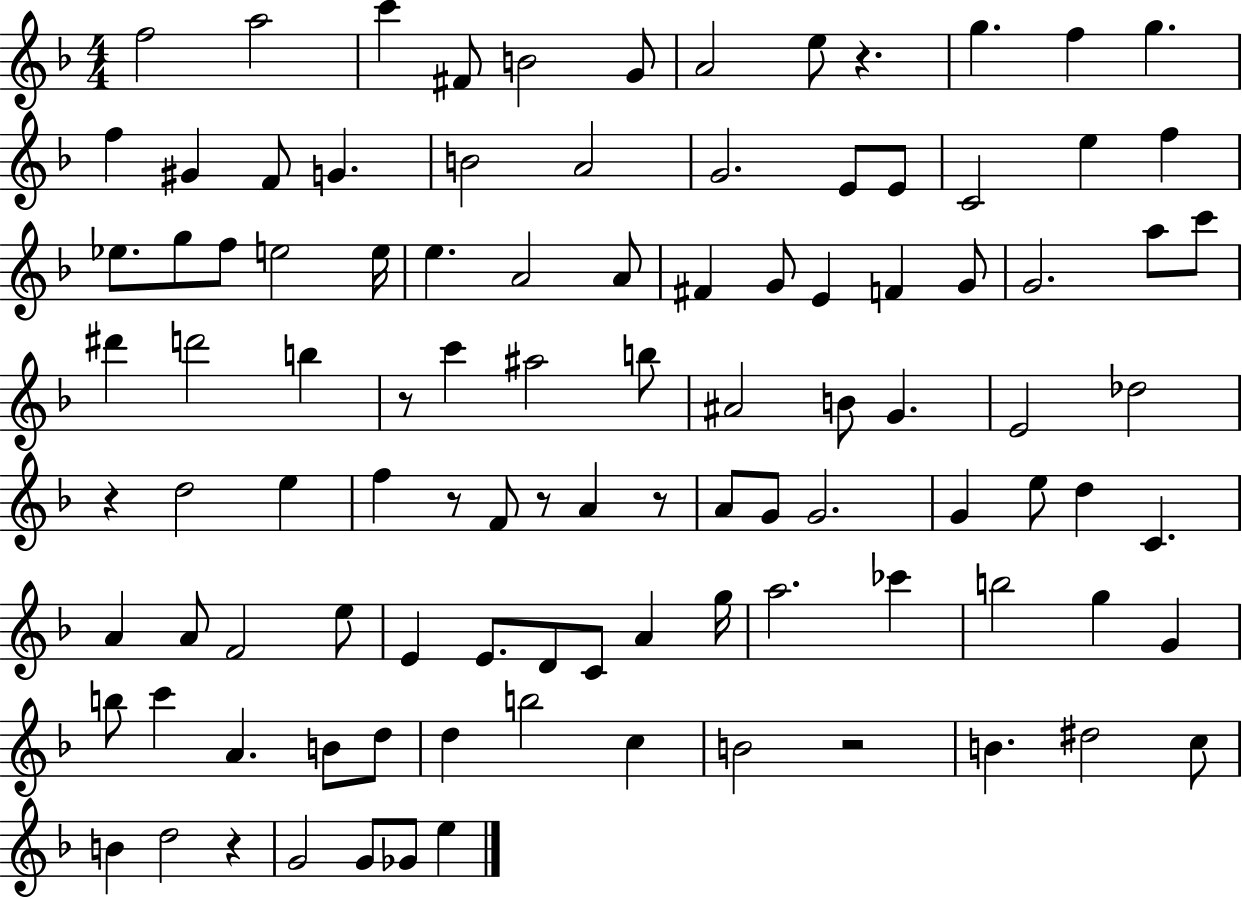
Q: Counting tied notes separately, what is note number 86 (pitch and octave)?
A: B4